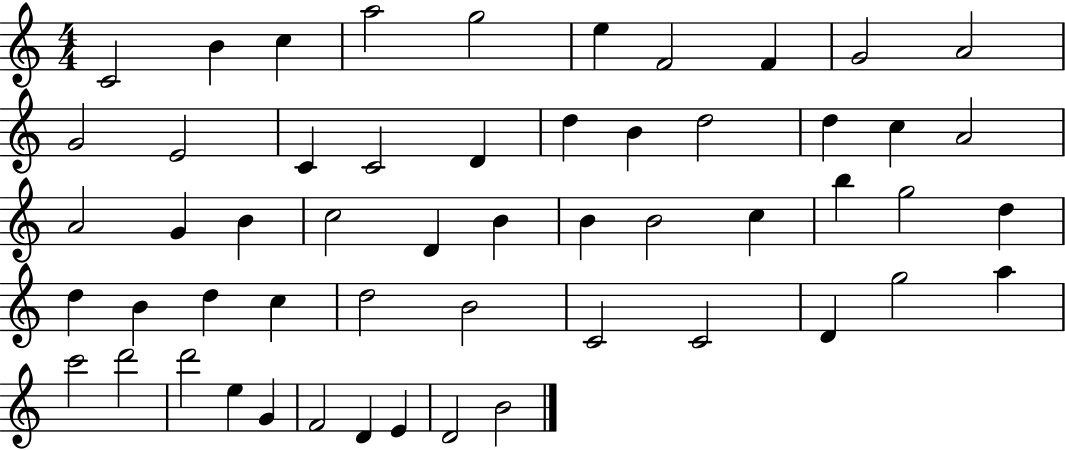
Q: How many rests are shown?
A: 0